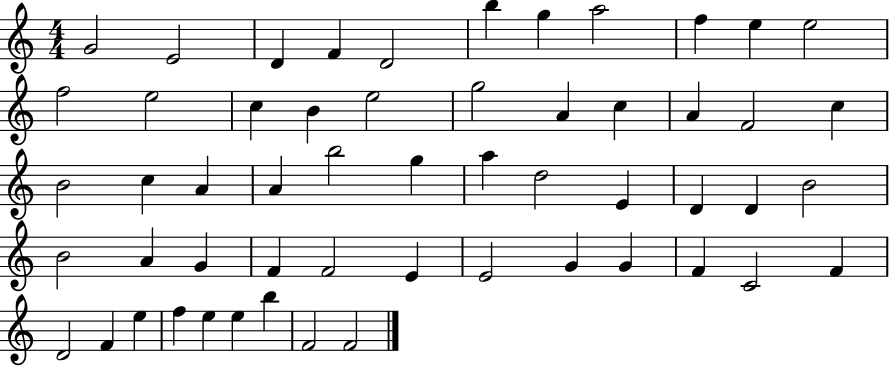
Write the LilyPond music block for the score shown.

{
  \clef treble
  \numericTimeSignature
  \time 4/4
  \key c \major
  g'2 e'2 | d'4 f'4 d'2 | b''4 g''4 a''2 | f''4 e''4 e''2 | \break f''2 e''2 | c''4 b'4 e''2 | g''2 a'4 c''4 | a'4 f'2 c''4 | \break b'2 c''4 a'4 | a'4 b''2 g''4 | a''4 d''2 e'4 | d'4 d'4 b'2 | \break b'2 a'4 g'4 | f'4 f'2 e'4 | e'2 g'4 g'4 | f'4 c'2 f'4 | \break d'2 f'4 e''4 | f''4 e''4 e''4 b''4 | f'2 f'2 | \bar "|."
}